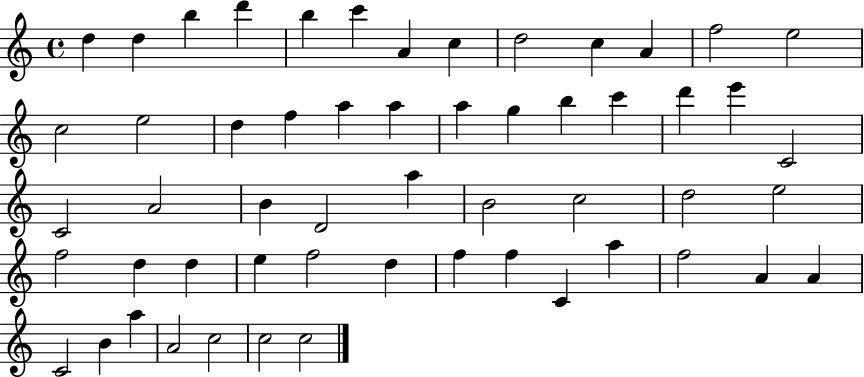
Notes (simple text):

D5/q D5/q B5/q D6/q B5/q C6/q A4/q C5/q D5/h C5/q A4/q F5/h E5/h C5/h E5/h D5/q F5/q A5/q A5/q A5/q G5/q B5/q C6/q D6/q E6/q C4/h C4/h A4/h B4/q D4/h A5/q B4/h C5/h D5/h E5/h F5/h D5/q D5/q E5/q F5/h D5/q F5/q F5/q C4/q A5/q F5/h A4/q A4/q C4/h B4/q A5/q A4/h C5/h C5/h C5/h